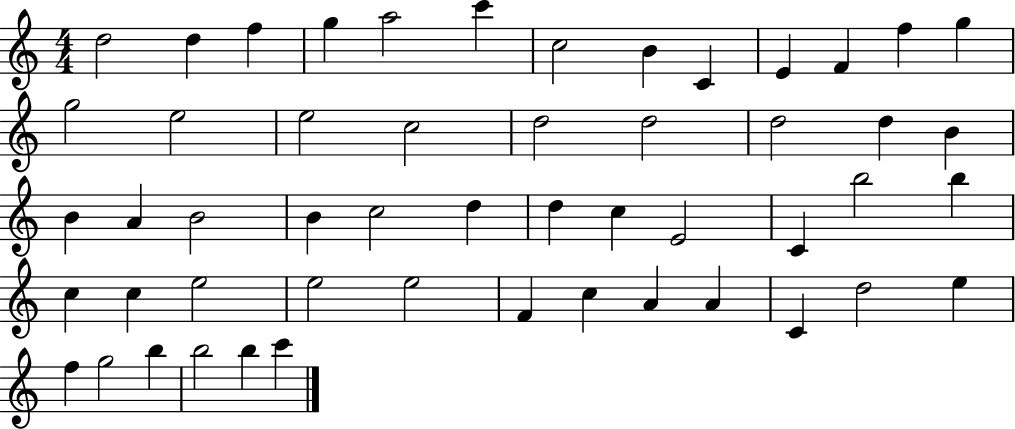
{
  \clef treble
  \numericTimeSignature
  \time 4/4
  \key c \major
  d''2 d''4 f''4 | g''4 a''2 c'''4 | c''2 b'4 c'4 | e'4 f'4 f''4 g''4 | \break g''2 e''2 | e''2 c''2 | d''2 d''2 | d''2 d''4 b'4 | \break b'4 a'4 b'2 | b'4 c''2 d''4 | d''4 c''4 e'2 | c'4 b''2 b''4 | \break c''4 c''4 e''2 | e''2 e''2 | f'4 c''4 a'4 a'4 | c'4 d''2 e''4 | \break f''4 g''2 b''4 | b''2 b''4 c'''4 | \bar "|."
}